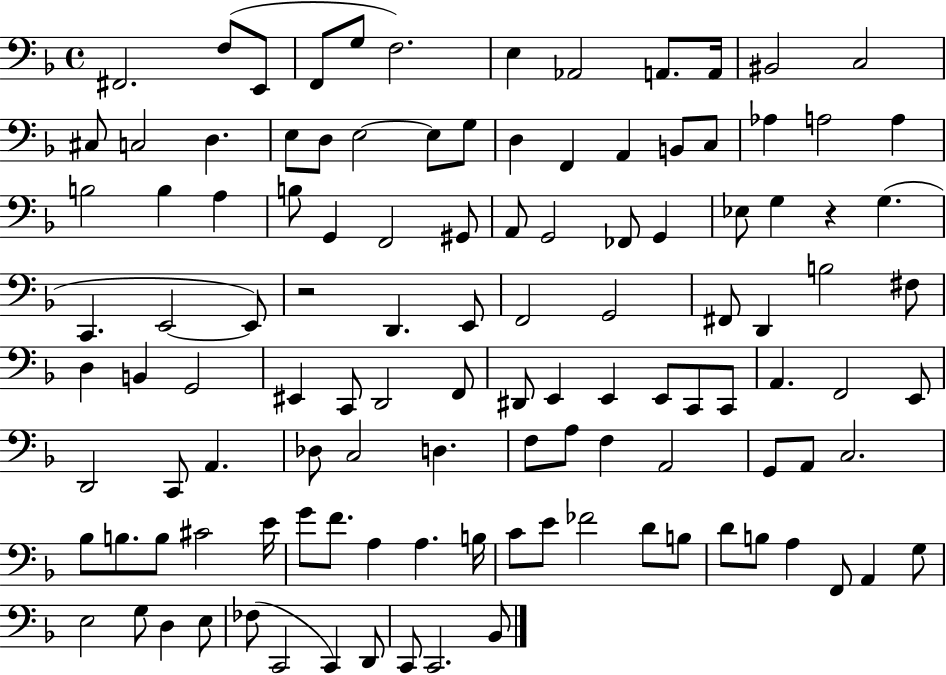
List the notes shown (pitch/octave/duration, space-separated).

F#2/h. F3/e E2/e F2/e G3/e F3/h. E3/q Ab2/h A2/e. A2/s B#2/h C3/h C#3/e C3/h D3/q. E3/e D3/e E3/h E3/e G3/e D3/q F2/q A2/q B2/e C3/e Ab3/q A3/h A3/q B3/h B3/q A3/q B3/e G2/q F2/h G#2/e A2/e G2/h Fb2/e G2/q Eb3/e G3/q R/q G3/q. C2/q. E2/h E2/e R/h D2/q. E2/e F2/h G2/h F#2/e D2/q B3/h F#3/e D3/q B2/q G2/h E#2/q C2/e D2/h F2/e D#2/e E2/q E2/q E2/e C2/e C2/e A2/q. F2/h E2/e D2/h C2/e A2/q. Db3/e C3/h D3/q. F3/e A3/e F3/q A2/h G2/e A2/e C3/h. Bb3/e B3/e. B3/e C#4/h E4/s G4/e F4/e. A3/q A3/q. B3/s C4/e E4/e Fb4/h D4/e B3/e D4/e B3/e A3/q F2/e A2/q G3/e E3/h G3/e D3/q E3/e Fb3/e C2/h C2/q D2/e C2/e C2/h. Bb2/e